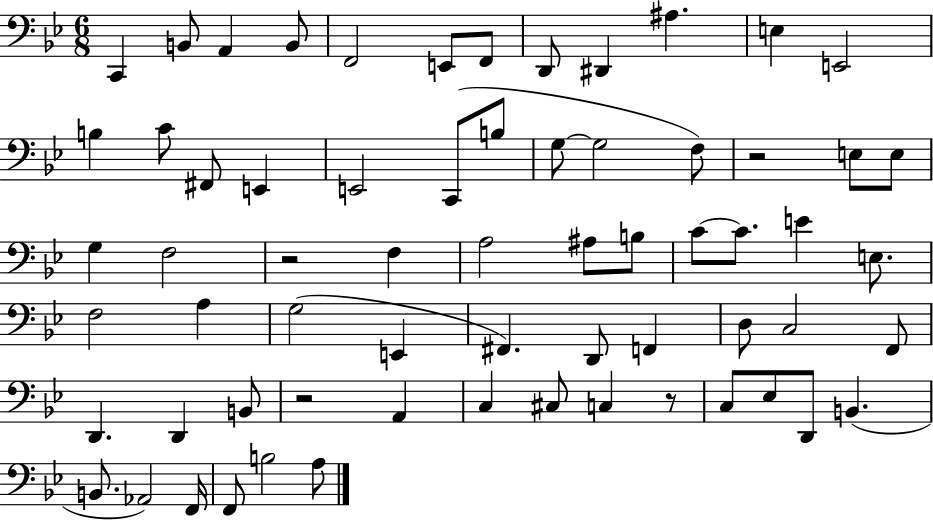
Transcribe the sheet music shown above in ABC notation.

X:1
T:
M:6/8
L:1/8
K:Bb clef=bass
C,,2 =B,, A,,2 =B,, | F,,4 =E,, F,, | D,, ^D,,2 ^A,3 | =E,2 =E,,4 |
=B,2 C ^F,, =E,,2 | =E,,4 (C,, =B, | G,- G,4 F,) | z4 =E, =E, |
G,2 F,4 | z4 F,2 | A,4 ^A, =B, | C- C3/2 =E2 =E,3/2 |
F,4 A,2 | (G,4 =E,,2 | ^F,,3) D,, =F,,2 | D, C,4 F,, |
D,,3 D,,2 =B,, | z4 A,,2 | C,2 ^C, =C,2 z | C, E, D,, (=B,,3 |
=B,,3/2 _A,,4) F,,/2 | F,, =B,4 A, |]